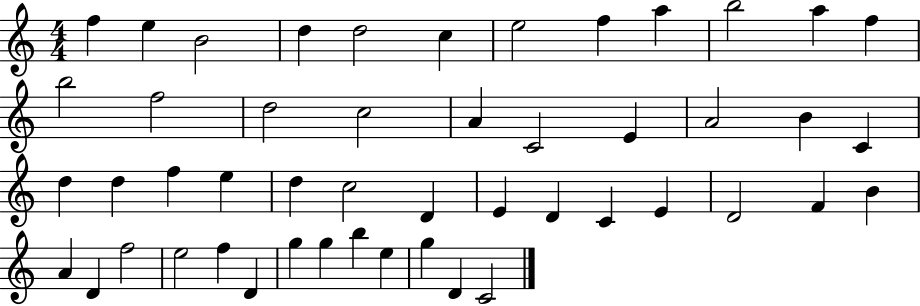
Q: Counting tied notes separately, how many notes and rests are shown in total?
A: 49